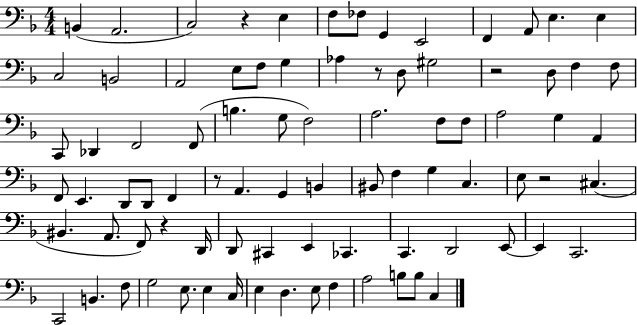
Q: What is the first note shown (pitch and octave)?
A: B2